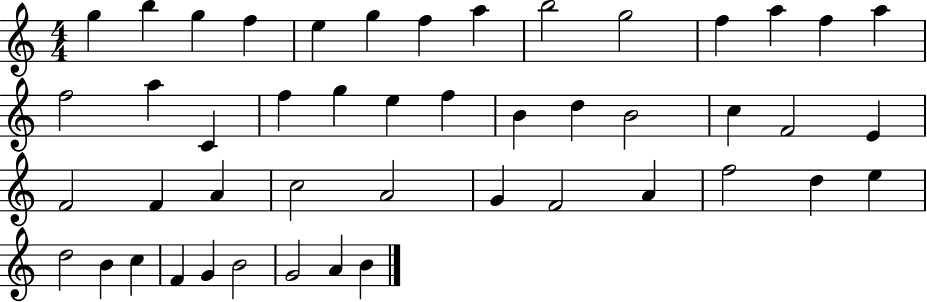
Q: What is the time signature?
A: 4/4